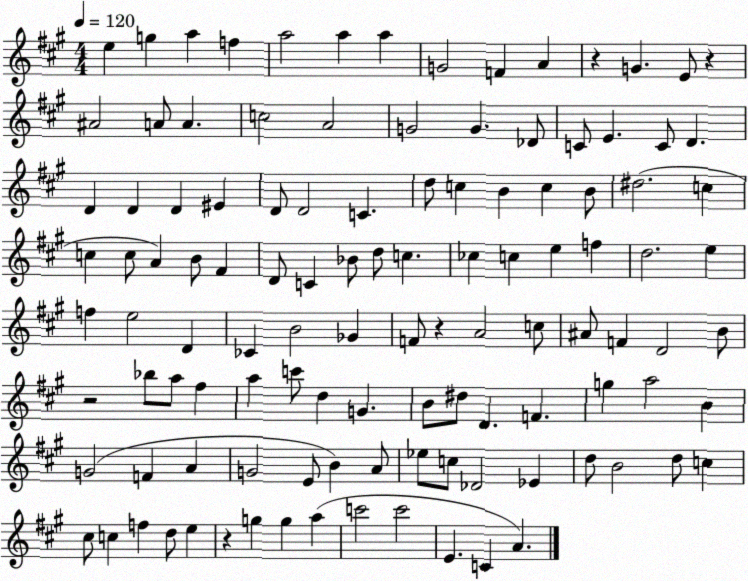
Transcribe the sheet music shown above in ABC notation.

X:1
T:
M:4/4
L:1/8
Q:1/4=120
K:A
e2 =g2 a2 =f2 | a4 a2 a2 | =G4 =F2 A2 | z2 =G3 E z2 |
^A4 =A =A3 | =c4 A4 | =G4 =G3 _D | =C E3 =C D3 |
D2 D2 D2 ^E2 | D D4 =C3 | d =c2 B2 =c2 B | (^d6 =c2 |
=c2 =c A2) B F2 | D =C2 _B d =c3 | _c2 =c2 e2 =f2 | d6 e2 |
=f2 e4 D2 | _C2 B4 _G2 | =F z2 A4 =c | ^A =F2 D4 B |
z4 _b a f2 | a2 =c' d2 =G3 | B ^d =D3 =F3 | =g2 a4 B2 |
(=G4 =F2 A2 | =G4 E B2) A | _e =c _D4 _E2 | d B4 d =c2 |
c =c2 =f2 d e2 | z2 =g2 =g2 (a2 | =c'4 =c'4 | E3 =C2 A3) |]